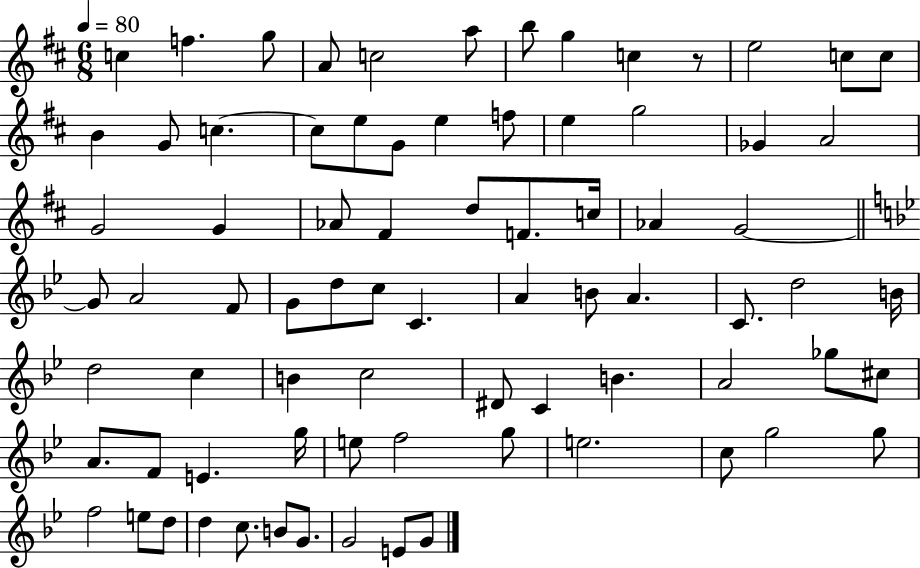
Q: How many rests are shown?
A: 1